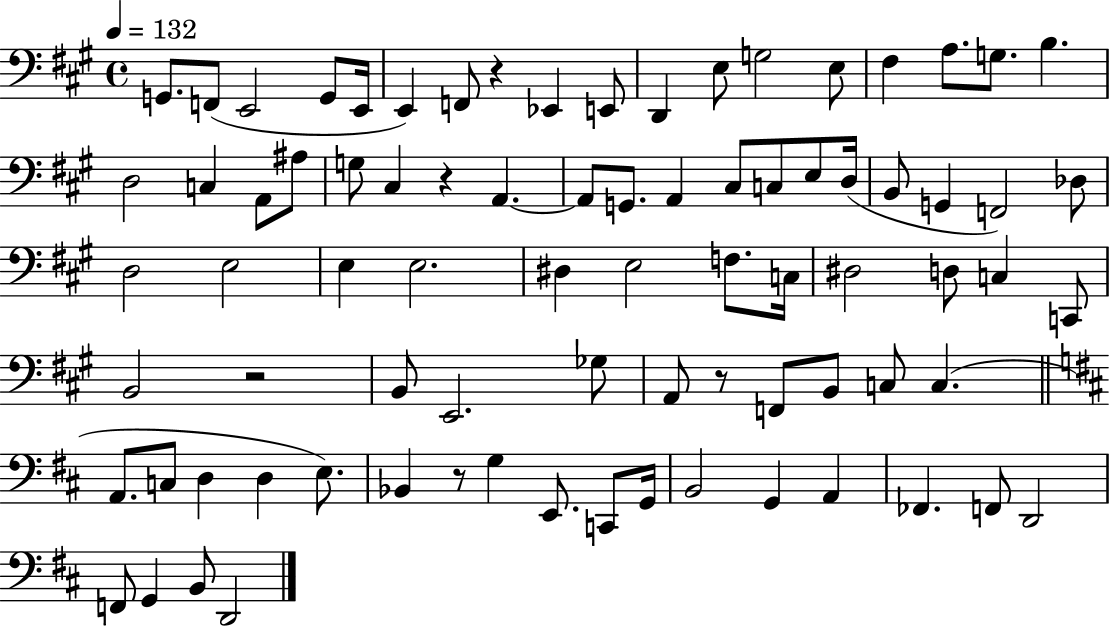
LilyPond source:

{
  \clef bass
  \time 4/4
  \defaultTimeSignature
  \key a \major
  \tempo 4 = 132
  g,8. f,8( e,2 g,8 e,16 | e,4) f,8 r4 ees,4 e,8 | d,4 e8 g2 e8 | fis4 a8. g8. b4. | \break d2 c4 a,8 ais8 | g8 cis4 r4 a,4.~ | a,8 g,8. a,4 cis8 c8 e8 d16( | b,8 g,4 f,2) des8 | \break d2 e2 | e4 e2. | dis4 e2 f8. c16 | dis2 d8 c4 c,8 | \break b,2 r2 | b,8 e,2. ges8 | a,8 r8 f,8 b,8 c8 c4.( | \bar "||" \break \key d \major a,8. c8 d4 d4 e8.) | bes,4 r8 g4 e,8. c,8 g,16 | b,2 g,4 a,4 | fes,4. f,8 d,2 | \break f,8 g,4 b,8 d,2 | \bar "|."
}